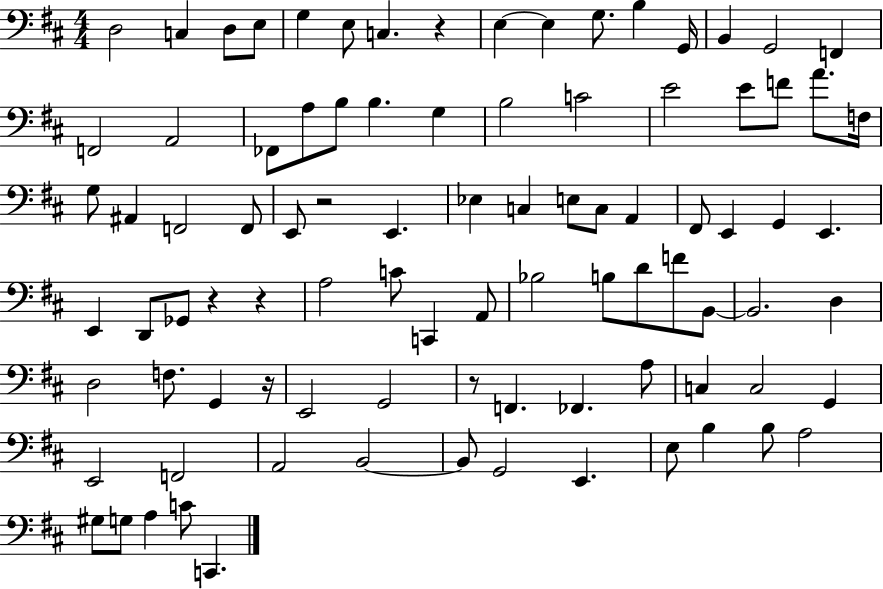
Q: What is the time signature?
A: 4/4